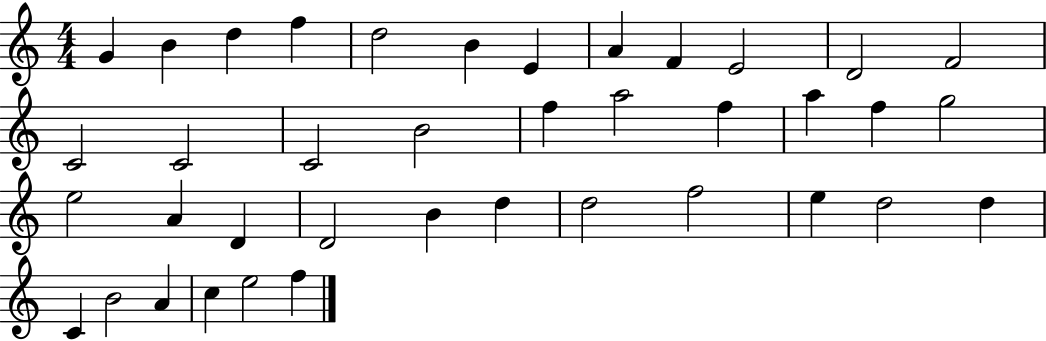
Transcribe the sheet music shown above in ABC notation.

X:1
T:
M:4/4
L:1/8
K:C
G2 B2 d2 f2 | d4 B2 E2 | A2 F2 E4 | D4 F4 |
C4 C4 | C4 B4 | f2 a4 f2 | a2 f2 g4 |
e4 A2 D2 | D4 B2 d2 | d4 f4 | e2 d4 d2 |
C2 B4 A2 | c2 e4 f2 |]